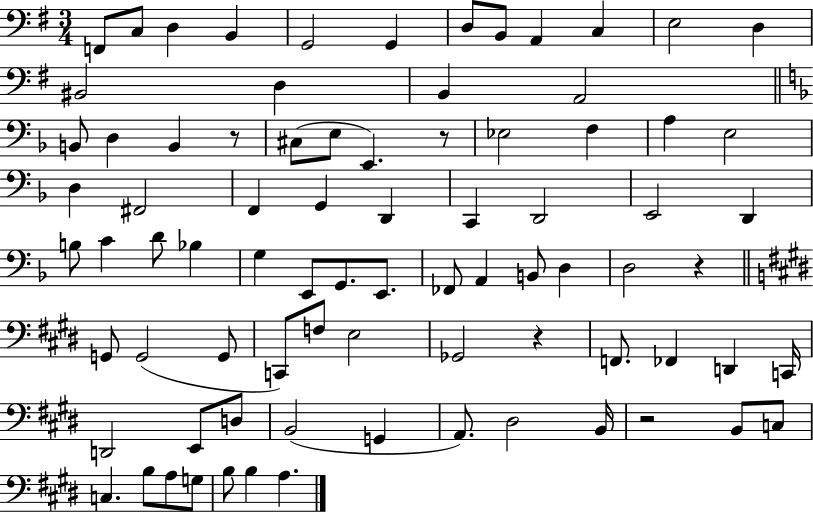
{
  \clef bass
  \numericTimeSignature
  \time 3/4
  \key g \major
  f,8 c8 d4 b,4 | g,2 g,4 | d8 b,8 a,4 c4 | e2 d4 | \break bis,2 d4 | b,4 a,2 | \bar "||" \break \key d \minor b,8 d4 b,4 r8 | cis8( e8 e,4.) r8 | ees2 f4 | a4 e2 | \break d4 fis,2 | f,4 g,4 d,4 | c,4 d,2 | e,2 d,4 | \break b8 c'4 d'8 bes4 | g4 e,8 g,8. e,8. | fes,8 a,4 b,8 d4 | d2 r4 | \break \bar "||" \break \key e \major g,8 g,2( g,8 | c,8) f8 e2 | ges,2 r4 | f,8. fes,4 d,4 c,16 | \break d,2 e,8 d8 | b,2( g,4 | a,8.) dis2 b,16 | r2 b,8 c8 | \break c4. b8 a8 g8 | b8 b4 a4. | \bar "|."
}